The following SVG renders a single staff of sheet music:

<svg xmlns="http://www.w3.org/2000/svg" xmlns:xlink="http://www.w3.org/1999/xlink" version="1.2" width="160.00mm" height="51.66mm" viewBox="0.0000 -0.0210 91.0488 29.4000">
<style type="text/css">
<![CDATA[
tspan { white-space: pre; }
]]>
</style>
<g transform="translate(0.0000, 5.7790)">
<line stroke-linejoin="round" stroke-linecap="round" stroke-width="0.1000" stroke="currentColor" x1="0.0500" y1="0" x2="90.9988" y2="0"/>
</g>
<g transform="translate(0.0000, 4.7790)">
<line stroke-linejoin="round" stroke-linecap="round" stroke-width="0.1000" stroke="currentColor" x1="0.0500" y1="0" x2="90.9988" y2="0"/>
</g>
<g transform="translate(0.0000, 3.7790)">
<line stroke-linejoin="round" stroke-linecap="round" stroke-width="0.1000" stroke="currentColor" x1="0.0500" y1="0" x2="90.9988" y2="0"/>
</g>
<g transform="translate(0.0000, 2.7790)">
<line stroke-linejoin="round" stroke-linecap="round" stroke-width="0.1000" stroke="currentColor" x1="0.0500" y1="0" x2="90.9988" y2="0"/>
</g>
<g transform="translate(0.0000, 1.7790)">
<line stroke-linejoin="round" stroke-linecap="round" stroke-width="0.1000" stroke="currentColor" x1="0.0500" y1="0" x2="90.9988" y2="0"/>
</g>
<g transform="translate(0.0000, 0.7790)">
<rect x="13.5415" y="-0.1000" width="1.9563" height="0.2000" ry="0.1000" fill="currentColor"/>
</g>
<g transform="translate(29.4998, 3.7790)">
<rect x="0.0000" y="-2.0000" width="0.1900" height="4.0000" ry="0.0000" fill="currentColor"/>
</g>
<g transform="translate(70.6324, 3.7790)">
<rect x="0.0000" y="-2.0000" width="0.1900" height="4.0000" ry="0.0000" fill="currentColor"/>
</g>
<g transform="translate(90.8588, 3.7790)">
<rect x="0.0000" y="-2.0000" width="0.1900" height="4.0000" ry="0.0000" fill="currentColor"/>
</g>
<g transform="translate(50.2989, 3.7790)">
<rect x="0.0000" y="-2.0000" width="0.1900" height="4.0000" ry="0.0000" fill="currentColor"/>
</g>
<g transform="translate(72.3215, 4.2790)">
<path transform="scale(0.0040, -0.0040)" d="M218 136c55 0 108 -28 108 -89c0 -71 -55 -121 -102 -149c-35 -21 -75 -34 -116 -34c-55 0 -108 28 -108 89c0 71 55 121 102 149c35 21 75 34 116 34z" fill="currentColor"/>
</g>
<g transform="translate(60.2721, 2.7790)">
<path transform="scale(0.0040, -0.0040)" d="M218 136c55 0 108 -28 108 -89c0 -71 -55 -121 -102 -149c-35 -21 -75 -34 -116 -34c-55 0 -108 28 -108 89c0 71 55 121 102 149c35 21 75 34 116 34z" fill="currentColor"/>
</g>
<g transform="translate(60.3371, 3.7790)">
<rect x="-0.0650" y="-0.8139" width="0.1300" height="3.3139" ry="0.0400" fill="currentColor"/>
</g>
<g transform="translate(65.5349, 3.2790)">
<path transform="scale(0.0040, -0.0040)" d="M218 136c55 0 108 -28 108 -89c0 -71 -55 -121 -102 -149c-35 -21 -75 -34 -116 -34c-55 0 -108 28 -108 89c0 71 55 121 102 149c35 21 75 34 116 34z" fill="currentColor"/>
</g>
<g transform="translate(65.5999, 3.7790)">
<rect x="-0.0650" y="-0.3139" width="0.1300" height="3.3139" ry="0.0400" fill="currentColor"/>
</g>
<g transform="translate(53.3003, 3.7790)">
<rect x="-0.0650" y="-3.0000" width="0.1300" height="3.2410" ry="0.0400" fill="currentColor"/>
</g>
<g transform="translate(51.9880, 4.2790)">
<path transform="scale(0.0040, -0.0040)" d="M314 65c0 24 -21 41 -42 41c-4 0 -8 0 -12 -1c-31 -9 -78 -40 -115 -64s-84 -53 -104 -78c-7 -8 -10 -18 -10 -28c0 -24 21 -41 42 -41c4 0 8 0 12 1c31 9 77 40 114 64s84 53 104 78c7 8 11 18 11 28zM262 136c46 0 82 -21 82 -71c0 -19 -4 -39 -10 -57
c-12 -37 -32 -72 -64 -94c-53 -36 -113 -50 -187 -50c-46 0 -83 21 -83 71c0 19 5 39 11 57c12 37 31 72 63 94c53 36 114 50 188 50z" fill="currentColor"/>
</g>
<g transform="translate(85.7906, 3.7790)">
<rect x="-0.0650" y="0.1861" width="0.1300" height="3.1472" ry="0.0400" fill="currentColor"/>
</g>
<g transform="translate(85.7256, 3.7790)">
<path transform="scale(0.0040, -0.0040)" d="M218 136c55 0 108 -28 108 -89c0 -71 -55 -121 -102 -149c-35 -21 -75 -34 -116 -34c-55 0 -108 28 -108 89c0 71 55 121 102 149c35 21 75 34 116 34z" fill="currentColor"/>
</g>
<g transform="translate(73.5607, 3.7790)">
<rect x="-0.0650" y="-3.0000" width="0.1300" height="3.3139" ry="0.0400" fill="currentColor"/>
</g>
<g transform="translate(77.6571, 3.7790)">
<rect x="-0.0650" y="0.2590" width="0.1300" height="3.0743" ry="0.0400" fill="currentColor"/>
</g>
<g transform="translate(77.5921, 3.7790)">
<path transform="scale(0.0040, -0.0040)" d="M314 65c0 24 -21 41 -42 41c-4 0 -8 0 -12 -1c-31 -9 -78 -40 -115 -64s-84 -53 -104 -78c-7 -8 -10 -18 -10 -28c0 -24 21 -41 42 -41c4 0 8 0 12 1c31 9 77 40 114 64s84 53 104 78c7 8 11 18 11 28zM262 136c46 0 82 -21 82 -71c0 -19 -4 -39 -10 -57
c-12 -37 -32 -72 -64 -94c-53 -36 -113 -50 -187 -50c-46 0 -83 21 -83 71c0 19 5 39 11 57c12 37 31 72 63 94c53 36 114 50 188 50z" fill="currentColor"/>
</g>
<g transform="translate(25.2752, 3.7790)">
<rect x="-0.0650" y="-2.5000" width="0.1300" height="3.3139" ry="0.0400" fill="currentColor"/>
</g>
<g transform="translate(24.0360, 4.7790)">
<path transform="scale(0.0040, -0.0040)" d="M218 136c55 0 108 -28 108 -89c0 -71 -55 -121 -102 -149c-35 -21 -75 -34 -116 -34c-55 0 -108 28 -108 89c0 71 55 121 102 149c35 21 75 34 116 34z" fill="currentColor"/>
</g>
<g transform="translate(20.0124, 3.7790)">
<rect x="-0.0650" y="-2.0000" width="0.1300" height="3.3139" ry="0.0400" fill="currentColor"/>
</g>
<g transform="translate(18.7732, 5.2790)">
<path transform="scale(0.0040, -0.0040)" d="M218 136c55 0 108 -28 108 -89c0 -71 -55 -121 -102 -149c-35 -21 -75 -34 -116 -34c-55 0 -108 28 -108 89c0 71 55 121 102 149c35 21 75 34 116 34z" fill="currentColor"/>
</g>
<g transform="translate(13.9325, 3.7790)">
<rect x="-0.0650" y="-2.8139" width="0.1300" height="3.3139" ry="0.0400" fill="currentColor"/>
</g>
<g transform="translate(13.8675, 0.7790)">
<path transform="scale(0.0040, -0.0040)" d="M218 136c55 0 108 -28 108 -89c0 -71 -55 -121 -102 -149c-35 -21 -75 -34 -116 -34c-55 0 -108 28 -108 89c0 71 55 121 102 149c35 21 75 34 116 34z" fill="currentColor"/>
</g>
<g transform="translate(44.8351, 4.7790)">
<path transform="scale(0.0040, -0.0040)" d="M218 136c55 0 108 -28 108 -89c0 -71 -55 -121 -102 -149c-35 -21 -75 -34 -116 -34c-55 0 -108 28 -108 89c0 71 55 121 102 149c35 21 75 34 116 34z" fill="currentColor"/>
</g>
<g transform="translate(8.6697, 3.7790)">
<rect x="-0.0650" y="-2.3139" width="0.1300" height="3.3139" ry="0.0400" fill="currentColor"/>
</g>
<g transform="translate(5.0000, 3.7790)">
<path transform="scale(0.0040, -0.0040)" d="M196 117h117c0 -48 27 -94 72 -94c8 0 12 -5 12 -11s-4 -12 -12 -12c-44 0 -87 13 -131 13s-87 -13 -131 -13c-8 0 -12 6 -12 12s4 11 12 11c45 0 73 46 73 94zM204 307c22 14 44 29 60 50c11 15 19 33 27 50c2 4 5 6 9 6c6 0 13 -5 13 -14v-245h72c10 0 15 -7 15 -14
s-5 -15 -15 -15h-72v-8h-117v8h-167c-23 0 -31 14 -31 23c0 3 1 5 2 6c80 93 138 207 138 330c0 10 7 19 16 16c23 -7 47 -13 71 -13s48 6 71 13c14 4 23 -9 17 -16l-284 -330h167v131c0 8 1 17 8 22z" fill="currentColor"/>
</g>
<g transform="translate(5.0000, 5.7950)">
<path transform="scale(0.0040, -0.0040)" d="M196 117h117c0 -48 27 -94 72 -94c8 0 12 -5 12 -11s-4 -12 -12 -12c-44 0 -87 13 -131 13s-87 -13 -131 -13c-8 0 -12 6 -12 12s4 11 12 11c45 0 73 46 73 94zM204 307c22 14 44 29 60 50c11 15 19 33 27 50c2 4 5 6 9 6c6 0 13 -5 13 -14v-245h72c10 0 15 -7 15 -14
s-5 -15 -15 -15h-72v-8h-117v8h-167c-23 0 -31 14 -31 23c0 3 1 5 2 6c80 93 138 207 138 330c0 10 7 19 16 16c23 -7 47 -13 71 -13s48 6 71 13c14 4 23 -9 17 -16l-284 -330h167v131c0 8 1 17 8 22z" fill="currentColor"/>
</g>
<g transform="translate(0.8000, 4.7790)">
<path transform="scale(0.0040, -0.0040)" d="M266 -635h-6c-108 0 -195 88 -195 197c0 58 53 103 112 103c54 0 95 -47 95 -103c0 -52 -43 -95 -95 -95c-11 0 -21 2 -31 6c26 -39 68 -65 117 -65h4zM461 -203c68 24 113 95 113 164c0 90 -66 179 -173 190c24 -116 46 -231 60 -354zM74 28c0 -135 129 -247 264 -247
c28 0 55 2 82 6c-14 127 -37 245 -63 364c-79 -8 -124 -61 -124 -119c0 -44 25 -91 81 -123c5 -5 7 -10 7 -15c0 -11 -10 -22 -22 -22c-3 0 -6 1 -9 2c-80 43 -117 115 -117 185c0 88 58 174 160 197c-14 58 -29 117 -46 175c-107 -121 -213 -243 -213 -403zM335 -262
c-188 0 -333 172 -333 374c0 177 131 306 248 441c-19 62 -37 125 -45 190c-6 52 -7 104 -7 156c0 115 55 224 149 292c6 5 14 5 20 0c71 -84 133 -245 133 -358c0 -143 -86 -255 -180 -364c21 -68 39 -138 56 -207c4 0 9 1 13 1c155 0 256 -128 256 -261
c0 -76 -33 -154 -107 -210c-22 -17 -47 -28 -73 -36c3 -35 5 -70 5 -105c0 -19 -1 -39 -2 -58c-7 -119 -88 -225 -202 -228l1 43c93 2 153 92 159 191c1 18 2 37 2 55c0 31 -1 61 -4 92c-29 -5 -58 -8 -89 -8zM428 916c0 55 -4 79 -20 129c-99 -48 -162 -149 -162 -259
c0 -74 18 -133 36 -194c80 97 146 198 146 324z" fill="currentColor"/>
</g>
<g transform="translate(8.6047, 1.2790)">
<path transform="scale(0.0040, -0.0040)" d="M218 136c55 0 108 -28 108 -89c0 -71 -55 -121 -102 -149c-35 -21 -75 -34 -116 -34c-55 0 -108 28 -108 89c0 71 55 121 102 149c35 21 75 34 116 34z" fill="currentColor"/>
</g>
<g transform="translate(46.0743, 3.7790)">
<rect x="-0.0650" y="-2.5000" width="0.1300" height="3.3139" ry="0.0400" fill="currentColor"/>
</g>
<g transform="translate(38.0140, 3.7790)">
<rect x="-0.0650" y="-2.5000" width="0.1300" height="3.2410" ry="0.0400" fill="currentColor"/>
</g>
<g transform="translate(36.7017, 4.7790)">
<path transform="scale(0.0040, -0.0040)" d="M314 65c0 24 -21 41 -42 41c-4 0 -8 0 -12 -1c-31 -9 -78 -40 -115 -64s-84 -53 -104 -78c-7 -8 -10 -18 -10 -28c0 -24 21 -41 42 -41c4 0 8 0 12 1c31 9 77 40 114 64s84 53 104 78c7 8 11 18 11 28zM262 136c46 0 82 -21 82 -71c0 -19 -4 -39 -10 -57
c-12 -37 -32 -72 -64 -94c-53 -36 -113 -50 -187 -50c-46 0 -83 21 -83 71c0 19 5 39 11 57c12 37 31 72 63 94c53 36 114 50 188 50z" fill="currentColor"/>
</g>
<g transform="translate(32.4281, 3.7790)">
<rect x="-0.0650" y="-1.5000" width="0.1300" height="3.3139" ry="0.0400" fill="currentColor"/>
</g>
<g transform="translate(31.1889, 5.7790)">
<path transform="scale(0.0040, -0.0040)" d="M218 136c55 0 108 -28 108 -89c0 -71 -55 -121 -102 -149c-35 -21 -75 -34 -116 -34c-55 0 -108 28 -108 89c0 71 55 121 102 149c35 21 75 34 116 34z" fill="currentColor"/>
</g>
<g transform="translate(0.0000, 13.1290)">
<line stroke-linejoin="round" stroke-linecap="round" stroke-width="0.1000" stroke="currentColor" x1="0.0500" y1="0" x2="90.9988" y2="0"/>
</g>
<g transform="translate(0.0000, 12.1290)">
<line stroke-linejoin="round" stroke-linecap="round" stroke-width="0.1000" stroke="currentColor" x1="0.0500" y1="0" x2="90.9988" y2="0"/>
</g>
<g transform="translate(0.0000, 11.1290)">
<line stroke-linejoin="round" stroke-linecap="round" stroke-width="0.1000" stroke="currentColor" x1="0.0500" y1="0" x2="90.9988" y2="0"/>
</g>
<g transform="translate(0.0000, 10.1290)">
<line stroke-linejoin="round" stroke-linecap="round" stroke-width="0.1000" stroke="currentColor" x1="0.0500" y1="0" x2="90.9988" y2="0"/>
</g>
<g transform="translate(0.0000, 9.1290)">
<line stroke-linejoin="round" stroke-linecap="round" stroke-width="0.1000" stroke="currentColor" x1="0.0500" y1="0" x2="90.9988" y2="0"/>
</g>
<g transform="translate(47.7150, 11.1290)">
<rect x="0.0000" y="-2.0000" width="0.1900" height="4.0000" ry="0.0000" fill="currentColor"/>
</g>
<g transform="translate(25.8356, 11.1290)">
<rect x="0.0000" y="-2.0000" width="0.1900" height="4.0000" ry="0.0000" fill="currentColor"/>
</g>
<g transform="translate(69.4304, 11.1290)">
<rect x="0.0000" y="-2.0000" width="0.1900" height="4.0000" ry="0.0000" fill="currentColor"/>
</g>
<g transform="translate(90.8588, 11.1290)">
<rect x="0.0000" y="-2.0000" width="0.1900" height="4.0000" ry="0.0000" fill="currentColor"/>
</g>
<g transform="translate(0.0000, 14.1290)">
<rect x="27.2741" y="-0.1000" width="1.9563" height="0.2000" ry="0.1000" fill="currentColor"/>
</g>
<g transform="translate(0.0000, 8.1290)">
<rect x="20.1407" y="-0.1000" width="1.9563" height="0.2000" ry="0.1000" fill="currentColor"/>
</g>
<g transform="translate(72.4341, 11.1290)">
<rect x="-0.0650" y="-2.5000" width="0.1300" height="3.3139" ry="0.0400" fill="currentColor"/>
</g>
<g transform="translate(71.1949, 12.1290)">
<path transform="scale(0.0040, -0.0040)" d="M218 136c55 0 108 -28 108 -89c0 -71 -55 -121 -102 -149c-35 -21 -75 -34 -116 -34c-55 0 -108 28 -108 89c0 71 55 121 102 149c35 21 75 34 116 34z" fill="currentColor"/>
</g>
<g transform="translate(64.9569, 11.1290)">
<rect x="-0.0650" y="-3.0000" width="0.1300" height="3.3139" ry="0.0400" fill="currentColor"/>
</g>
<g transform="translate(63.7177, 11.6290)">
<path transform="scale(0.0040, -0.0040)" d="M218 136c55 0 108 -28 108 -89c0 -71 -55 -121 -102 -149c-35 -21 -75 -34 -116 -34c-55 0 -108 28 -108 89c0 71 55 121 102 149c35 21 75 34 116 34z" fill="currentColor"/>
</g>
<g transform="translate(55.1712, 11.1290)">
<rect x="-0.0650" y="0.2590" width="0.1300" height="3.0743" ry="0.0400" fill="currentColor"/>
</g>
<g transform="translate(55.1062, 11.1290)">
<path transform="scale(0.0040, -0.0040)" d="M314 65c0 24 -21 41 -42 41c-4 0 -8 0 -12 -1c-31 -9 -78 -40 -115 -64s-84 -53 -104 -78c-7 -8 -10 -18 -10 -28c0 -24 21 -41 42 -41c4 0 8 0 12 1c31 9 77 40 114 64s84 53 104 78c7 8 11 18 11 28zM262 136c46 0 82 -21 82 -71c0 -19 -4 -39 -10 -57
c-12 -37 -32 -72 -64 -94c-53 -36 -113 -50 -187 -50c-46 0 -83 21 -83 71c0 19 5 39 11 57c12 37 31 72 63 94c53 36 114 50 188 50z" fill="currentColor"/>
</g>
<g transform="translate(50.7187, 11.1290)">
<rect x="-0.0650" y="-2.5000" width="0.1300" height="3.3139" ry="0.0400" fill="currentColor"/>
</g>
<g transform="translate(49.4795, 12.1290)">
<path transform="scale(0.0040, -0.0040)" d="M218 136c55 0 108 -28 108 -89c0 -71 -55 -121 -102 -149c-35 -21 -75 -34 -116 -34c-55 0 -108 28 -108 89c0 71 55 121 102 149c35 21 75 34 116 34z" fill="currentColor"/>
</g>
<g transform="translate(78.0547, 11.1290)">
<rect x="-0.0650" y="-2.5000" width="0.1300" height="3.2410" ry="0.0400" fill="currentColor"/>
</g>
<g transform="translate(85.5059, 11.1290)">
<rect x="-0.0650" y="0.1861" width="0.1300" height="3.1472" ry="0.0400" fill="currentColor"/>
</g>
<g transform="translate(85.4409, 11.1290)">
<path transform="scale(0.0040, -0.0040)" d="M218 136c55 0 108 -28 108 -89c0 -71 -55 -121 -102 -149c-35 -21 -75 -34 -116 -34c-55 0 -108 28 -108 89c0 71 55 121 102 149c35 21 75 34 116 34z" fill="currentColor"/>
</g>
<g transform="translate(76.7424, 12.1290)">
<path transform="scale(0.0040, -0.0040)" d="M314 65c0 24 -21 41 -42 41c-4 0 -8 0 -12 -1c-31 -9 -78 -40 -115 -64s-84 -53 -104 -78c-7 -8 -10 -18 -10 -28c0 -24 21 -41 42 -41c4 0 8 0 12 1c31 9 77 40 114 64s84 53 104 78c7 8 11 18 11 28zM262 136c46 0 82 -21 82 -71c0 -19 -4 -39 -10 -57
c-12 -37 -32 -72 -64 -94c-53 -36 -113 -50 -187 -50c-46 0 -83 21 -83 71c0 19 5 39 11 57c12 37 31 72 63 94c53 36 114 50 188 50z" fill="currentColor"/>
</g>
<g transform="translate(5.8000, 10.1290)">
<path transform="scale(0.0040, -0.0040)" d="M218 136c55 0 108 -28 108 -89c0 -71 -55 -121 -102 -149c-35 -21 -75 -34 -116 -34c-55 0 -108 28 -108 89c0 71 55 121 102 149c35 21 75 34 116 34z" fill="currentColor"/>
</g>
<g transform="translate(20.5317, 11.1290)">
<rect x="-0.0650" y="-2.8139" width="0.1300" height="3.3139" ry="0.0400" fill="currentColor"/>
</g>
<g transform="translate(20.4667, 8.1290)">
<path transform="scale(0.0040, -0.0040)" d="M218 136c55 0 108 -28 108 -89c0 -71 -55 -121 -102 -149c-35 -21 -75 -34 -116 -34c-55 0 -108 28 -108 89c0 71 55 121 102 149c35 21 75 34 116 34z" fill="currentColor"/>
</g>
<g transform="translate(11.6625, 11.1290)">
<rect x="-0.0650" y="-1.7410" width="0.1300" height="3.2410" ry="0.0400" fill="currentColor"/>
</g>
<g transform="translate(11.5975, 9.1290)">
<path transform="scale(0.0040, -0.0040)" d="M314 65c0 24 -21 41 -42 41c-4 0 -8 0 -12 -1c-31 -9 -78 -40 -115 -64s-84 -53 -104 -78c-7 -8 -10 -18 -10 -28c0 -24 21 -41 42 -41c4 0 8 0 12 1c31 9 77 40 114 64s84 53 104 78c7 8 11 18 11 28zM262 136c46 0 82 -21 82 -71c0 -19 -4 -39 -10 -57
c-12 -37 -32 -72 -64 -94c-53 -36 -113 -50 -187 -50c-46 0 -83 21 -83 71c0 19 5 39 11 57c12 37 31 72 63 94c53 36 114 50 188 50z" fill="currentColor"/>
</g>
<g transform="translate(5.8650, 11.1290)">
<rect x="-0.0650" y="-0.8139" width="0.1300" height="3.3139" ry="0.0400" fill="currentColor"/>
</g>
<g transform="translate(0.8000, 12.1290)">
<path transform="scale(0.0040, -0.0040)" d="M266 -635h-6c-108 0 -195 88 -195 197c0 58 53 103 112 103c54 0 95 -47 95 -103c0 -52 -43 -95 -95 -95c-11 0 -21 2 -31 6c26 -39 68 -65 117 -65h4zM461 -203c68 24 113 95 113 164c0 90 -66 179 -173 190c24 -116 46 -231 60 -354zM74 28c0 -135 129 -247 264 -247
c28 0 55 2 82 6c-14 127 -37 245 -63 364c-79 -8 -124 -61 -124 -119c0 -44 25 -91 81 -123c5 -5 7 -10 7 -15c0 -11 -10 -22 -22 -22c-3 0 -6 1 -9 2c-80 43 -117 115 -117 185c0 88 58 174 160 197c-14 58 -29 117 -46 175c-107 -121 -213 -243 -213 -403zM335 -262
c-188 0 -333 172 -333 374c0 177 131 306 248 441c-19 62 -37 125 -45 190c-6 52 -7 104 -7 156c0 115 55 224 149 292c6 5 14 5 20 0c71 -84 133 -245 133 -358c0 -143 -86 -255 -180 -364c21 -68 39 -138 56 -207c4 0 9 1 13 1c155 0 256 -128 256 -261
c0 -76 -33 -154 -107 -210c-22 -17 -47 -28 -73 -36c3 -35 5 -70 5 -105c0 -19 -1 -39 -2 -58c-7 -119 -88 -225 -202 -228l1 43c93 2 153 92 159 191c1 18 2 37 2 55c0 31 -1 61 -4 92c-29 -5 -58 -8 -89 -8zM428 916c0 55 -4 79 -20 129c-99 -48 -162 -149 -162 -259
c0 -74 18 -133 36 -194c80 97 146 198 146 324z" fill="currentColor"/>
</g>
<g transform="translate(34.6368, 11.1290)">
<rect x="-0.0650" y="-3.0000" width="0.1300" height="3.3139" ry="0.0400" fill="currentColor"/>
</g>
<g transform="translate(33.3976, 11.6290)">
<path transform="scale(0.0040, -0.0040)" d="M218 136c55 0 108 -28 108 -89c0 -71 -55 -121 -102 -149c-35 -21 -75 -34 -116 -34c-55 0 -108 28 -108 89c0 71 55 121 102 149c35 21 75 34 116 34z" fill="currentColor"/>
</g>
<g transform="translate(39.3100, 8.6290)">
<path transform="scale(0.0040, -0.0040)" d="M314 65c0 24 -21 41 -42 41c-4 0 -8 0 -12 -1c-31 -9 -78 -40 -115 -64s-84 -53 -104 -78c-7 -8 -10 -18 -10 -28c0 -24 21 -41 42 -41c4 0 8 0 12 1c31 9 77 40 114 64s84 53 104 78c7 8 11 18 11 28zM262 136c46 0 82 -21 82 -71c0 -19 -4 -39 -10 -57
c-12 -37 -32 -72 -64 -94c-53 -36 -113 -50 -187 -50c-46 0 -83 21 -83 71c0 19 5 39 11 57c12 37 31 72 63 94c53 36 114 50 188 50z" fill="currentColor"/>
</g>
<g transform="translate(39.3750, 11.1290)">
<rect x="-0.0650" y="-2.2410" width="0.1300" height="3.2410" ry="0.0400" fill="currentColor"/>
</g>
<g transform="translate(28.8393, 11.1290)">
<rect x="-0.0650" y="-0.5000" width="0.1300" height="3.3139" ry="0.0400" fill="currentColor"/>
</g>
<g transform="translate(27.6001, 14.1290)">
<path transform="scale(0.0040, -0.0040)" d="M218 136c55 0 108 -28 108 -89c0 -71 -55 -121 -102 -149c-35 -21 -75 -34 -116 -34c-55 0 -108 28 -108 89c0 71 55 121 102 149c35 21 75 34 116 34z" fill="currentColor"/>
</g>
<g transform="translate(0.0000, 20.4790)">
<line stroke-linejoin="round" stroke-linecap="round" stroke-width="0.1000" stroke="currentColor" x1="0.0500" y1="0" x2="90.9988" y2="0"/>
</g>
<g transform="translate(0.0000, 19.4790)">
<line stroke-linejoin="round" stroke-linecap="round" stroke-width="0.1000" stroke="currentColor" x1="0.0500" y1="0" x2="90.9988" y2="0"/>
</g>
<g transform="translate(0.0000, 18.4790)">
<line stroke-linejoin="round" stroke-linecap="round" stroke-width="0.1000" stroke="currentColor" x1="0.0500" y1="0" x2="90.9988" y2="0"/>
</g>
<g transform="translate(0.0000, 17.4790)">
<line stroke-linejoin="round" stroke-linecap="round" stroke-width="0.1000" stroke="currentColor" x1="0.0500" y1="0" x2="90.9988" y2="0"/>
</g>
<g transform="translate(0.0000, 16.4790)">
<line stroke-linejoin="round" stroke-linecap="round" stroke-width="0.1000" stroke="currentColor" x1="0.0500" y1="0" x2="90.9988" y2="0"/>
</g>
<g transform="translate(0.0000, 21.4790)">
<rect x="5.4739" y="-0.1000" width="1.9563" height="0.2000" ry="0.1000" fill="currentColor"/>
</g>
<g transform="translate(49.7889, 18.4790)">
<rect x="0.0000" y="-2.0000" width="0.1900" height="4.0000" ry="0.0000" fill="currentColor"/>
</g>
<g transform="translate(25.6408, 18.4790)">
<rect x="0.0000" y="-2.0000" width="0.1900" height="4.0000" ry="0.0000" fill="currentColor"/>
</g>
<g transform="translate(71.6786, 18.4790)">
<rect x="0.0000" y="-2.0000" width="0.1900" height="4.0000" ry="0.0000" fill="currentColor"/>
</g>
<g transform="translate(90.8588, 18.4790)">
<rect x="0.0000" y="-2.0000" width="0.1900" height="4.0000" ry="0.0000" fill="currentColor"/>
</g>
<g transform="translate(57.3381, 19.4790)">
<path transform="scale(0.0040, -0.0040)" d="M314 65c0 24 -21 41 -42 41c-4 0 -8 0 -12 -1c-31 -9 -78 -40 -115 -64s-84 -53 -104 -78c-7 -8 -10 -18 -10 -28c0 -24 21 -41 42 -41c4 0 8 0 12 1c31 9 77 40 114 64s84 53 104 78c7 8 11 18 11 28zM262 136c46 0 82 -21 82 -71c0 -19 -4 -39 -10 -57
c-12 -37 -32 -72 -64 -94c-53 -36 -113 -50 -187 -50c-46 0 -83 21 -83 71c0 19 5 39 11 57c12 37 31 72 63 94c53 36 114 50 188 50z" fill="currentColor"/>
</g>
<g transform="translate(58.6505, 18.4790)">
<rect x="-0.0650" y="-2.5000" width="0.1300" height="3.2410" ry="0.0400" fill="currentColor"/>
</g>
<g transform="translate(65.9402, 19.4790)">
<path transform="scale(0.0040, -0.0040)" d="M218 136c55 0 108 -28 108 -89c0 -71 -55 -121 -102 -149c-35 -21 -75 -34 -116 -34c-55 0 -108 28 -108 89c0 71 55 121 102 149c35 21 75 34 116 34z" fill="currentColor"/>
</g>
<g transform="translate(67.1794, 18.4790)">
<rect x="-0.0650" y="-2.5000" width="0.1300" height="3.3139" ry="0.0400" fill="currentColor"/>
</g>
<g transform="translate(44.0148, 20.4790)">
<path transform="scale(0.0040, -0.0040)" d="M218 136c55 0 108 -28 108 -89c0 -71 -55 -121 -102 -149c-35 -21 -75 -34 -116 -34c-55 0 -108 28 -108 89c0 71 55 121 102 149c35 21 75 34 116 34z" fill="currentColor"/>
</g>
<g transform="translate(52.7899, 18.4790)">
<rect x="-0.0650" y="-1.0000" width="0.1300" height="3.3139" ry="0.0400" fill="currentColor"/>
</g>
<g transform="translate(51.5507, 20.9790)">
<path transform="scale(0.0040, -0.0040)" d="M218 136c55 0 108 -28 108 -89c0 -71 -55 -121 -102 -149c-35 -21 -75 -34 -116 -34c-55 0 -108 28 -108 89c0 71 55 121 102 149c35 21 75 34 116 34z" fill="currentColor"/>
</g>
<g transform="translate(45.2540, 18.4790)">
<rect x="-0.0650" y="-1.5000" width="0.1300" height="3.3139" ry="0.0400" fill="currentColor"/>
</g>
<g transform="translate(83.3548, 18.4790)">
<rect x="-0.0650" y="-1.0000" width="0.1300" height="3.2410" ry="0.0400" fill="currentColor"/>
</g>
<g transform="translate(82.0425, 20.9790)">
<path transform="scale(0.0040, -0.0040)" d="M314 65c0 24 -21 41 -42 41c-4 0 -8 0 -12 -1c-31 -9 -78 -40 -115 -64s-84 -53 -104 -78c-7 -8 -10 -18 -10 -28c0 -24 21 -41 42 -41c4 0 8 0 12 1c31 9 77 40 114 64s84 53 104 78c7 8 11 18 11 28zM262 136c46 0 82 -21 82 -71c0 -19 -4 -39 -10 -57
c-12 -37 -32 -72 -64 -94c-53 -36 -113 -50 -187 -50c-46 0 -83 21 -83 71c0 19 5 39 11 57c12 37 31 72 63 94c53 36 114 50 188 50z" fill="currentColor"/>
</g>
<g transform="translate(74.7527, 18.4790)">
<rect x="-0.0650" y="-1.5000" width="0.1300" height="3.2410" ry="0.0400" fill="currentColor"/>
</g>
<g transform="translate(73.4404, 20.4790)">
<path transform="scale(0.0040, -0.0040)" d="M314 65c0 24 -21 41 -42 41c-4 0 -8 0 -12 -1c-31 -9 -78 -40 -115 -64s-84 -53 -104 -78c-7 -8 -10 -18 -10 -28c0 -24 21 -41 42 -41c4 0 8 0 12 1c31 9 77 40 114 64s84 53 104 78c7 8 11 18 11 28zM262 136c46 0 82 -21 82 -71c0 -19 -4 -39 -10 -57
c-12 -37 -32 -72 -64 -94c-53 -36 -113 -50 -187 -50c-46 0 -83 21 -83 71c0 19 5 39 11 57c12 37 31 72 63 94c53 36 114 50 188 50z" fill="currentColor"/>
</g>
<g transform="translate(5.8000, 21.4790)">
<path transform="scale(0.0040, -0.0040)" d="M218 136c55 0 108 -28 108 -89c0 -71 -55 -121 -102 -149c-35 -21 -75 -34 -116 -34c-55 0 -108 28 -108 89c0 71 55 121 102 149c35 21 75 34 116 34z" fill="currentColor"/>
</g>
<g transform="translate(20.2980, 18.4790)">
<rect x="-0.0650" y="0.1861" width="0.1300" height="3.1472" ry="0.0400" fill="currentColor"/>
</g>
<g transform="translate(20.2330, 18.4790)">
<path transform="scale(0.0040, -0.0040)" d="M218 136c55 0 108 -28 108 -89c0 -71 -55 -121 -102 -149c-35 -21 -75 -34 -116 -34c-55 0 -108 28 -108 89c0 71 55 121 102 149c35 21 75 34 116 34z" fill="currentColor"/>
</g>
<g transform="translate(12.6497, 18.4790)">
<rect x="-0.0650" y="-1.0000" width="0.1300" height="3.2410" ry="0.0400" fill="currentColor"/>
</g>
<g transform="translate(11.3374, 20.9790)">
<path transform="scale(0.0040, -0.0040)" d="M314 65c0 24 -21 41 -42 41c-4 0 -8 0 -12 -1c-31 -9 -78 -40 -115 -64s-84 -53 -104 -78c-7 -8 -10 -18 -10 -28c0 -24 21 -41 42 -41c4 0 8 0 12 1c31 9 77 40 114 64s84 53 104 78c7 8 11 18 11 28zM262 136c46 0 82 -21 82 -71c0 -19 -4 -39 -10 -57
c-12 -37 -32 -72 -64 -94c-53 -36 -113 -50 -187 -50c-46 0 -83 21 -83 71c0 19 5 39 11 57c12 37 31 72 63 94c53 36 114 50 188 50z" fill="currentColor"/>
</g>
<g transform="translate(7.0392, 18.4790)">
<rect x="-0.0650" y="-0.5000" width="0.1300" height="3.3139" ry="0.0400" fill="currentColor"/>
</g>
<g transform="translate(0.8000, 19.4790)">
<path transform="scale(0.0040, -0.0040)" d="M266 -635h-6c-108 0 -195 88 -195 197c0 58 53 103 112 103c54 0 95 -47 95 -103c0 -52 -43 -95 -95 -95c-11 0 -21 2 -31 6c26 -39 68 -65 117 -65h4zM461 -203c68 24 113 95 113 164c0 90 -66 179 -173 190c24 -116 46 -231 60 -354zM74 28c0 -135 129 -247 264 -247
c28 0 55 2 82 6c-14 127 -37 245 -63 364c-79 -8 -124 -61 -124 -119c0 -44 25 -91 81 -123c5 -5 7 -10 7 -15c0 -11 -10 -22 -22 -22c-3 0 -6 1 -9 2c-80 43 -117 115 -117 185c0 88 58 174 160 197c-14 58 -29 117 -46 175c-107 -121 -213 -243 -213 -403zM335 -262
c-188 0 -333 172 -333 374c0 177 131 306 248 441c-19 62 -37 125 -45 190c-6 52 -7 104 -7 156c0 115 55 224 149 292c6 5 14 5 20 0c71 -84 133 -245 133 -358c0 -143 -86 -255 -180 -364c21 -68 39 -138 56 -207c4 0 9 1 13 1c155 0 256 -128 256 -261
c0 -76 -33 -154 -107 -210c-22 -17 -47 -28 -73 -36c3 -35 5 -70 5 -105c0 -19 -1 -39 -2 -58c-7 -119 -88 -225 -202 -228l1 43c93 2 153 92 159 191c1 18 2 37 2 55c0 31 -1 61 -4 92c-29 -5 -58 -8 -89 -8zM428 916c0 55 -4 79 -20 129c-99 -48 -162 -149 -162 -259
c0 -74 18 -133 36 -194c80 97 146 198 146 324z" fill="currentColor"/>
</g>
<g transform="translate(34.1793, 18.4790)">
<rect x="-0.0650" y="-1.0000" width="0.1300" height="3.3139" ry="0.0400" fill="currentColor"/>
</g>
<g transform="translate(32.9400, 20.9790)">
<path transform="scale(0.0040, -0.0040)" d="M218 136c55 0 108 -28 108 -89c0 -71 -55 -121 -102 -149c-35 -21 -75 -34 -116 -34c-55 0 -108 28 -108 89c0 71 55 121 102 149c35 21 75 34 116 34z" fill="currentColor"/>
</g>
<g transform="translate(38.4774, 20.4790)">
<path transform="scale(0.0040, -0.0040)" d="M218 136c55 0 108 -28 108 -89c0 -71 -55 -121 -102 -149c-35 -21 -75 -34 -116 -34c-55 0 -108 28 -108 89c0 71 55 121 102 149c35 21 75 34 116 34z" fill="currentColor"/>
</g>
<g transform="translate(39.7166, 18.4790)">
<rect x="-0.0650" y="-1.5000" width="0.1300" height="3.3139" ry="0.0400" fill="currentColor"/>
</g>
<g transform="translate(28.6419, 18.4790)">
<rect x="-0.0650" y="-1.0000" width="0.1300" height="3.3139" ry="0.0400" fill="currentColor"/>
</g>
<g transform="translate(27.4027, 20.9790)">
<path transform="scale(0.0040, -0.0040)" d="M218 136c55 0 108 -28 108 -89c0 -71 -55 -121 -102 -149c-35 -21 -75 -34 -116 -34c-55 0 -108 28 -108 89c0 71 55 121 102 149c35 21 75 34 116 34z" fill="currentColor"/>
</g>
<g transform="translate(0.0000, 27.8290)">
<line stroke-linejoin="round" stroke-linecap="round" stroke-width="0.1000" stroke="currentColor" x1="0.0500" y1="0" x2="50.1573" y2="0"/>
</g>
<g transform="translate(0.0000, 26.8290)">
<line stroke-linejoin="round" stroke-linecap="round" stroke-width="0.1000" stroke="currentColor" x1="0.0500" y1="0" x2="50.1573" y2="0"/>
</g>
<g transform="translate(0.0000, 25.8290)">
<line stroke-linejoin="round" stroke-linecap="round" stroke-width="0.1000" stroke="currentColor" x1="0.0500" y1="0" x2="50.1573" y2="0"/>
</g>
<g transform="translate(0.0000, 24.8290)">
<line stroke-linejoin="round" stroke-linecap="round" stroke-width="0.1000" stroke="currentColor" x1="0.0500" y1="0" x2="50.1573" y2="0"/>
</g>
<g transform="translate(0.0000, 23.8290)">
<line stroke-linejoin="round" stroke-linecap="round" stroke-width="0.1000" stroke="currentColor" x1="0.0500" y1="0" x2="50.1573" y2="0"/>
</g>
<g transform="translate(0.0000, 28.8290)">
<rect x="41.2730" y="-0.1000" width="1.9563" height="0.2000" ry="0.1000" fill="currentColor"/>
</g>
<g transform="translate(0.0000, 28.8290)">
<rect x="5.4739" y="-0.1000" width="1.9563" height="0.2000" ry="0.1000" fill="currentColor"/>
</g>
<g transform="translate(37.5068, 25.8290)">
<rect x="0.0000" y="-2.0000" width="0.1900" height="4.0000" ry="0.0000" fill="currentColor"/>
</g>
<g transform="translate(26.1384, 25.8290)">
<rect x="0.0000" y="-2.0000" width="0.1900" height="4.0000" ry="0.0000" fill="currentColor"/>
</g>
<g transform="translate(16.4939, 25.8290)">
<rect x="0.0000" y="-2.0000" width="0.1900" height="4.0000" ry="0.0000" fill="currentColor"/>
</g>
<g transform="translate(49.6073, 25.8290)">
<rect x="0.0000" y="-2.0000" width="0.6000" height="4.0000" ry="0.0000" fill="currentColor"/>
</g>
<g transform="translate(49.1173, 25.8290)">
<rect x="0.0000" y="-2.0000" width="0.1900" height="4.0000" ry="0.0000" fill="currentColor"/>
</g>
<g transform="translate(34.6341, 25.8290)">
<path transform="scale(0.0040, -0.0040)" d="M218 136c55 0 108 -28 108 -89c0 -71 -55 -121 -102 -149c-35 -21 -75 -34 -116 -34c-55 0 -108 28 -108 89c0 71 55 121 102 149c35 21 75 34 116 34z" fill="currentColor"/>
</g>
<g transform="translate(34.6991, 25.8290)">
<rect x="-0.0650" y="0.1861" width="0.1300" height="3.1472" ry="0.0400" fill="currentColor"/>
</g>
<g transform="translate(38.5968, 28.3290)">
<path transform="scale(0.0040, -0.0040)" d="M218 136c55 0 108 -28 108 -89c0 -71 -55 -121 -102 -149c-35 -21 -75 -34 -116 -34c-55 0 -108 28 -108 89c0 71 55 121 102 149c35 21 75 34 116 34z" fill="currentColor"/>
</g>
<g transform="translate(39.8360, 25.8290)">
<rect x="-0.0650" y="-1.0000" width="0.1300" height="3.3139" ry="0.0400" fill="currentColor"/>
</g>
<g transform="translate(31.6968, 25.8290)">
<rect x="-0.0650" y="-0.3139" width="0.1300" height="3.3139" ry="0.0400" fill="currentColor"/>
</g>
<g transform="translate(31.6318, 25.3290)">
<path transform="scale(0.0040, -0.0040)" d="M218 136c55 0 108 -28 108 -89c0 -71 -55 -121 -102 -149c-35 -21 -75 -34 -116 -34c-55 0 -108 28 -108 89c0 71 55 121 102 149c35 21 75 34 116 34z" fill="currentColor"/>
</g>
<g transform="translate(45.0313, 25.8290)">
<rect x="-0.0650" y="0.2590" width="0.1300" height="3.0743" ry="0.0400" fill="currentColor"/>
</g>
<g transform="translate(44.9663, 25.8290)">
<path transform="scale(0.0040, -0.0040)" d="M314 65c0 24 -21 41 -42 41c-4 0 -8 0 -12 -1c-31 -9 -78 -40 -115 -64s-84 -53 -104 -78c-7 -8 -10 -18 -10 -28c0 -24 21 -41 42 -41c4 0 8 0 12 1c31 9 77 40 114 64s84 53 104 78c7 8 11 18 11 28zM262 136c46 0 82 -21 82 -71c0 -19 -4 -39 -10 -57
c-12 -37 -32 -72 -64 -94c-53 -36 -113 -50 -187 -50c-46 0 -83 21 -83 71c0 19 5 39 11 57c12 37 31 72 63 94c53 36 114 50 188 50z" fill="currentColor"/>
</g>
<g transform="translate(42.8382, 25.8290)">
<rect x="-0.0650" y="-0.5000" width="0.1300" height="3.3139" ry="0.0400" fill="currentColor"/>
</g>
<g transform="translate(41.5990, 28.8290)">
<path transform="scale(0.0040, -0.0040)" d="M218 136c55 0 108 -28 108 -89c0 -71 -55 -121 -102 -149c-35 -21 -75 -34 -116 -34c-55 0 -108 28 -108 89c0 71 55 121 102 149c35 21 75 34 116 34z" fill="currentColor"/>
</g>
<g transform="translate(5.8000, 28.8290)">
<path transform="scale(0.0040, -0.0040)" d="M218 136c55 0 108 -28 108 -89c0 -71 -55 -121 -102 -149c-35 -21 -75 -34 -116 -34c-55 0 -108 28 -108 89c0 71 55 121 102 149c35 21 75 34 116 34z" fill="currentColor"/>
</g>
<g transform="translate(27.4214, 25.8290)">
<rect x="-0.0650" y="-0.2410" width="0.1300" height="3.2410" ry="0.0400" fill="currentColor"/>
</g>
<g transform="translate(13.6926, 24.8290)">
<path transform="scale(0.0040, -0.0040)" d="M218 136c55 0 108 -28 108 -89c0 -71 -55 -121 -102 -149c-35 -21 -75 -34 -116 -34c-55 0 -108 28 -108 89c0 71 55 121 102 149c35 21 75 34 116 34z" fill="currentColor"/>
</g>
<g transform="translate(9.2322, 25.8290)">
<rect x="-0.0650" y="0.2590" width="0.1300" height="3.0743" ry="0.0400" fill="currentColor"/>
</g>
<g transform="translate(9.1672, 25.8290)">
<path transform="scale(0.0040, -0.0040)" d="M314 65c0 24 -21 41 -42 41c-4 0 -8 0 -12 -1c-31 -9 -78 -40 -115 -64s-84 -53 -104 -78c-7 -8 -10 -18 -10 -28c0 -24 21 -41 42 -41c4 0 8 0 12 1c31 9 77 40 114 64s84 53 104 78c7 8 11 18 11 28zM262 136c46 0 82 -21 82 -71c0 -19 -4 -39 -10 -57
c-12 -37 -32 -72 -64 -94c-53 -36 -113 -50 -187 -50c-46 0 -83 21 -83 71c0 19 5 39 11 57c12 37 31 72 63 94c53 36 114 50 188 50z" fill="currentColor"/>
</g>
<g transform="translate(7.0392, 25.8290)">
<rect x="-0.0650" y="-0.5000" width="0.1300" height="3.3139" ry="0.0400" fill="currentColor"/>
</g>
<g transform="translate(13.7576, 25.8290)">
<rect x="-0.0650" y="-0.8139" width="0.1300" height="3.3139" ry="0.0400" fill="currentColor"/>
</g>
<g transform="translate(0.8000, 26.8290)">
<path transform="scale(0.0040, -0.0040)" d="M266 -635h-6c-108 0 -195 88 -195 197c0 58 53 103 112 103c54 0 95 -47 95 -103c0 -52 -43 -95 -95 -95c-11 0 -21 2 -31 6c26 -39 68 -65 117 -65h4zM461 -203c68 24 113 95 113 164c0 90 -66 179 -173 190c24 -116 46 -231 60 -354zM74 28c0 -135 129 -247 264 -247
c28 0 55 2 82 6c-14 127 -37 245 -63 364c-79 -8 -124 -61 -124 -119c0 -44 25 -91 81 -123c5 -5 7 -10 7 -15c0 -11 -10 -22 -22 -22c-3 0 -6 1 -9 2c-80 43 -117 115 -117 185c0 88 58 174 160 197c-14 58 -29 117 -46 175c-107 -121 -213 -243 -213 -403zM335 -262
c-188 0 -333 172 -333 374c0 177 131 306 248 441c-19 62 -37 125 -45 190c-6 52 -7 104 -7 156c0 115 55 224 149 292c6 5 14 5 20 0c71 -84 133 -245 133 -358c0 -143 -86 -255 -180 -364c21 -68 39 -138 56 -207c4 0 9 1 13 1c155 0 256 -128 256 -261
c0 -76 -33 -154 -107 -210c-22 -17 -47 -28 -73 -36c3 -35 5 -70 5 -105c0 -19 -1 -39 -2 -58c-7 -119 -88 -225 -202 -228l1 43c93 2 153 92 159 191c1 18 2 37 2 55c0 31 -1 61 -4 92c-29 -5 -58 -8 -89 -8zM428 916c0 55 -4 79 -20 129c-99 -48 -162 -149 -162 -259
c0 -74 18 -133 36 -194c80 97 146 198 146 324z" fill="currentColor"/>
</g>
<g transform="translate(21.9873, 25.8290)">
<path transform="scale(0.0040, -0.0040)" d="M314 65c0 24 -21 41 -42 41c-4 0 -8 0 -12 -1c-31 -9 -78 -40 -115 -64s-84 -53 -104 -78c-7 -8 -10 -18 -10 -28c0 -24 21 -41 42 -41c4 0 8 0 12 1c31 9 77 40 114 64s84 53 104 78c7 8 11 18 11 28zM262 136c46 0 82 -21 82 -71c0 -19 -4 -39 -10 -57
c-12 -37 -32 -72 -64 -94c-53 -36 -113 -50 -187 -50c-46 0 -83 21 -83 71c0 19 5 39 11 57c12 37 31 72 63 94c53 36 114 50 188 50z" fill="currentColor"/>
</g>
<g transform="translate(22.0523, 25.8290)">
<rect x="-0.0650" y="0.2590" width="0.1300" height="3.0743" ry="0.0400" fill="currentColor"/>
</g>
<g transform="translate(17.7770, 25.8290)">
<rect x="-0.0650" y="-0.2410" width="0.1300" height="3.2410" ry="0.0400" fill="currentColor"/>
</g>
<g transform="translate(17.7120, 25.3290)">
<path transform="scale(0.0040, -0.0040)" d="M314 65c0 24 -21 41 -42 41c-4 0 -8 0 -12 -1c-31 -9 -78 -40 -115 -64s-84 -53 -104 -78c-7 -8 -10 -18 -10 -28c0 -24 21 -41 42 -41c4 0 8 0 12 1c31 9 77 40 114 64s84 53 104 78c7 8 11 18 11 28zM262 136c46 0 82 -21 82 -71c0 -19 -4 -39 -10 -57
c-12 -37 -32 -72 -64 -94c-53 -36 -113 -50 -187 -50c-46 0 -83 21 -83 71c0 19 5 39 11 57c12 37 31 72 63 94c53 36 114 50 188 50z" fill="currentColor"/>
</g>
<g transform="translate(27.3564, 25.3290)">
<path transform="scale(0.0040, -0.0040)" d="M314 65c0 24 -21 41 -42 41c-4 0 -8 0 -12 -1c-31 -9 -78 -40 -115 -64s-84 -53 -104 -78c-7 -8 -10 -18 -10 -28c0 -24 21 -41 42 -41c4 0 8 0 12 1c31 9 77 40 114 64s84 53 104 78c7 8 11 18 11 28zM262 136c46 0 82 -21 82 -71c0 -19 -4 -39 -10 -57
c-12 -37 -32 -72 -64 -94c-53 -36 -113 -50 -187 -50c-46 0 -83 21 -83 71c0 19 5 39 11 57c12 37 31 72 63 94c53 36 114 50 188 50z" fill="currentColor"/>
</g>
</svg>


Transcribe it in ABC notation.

X:1
T:
M:4/4
L:1/8
K:C
g2 a2 F2 G2 | E2 G4 G2 | A4 d2 c2 | A2 B4 B2 |
d2 f4 a2 | C2 A2 g4 | G2 B4 A2 | G2 G4 B2 |
C2 D4 B2 | D2 D2 E2 E2 | D2 G4 G2 | E4 D4 |
C2 B4 d2 | c4 B4 | c4 c2 B2 | D2 C2 B4 |]